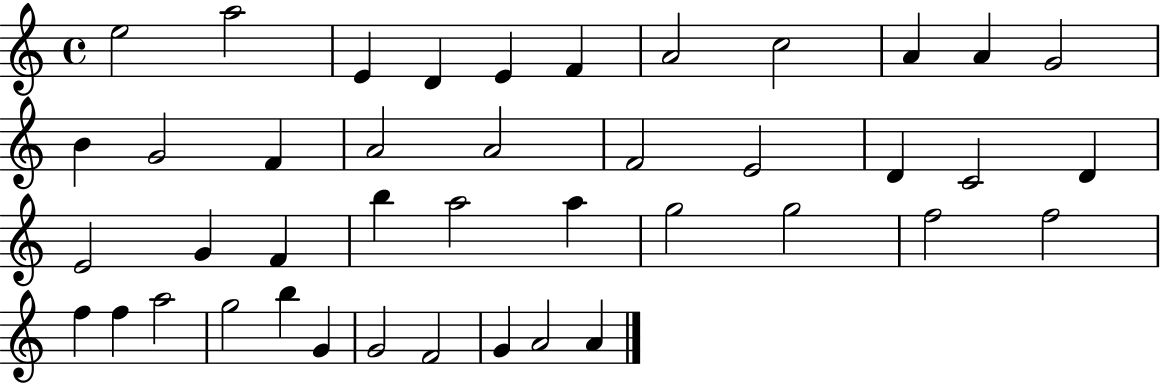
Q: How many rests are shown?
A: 0